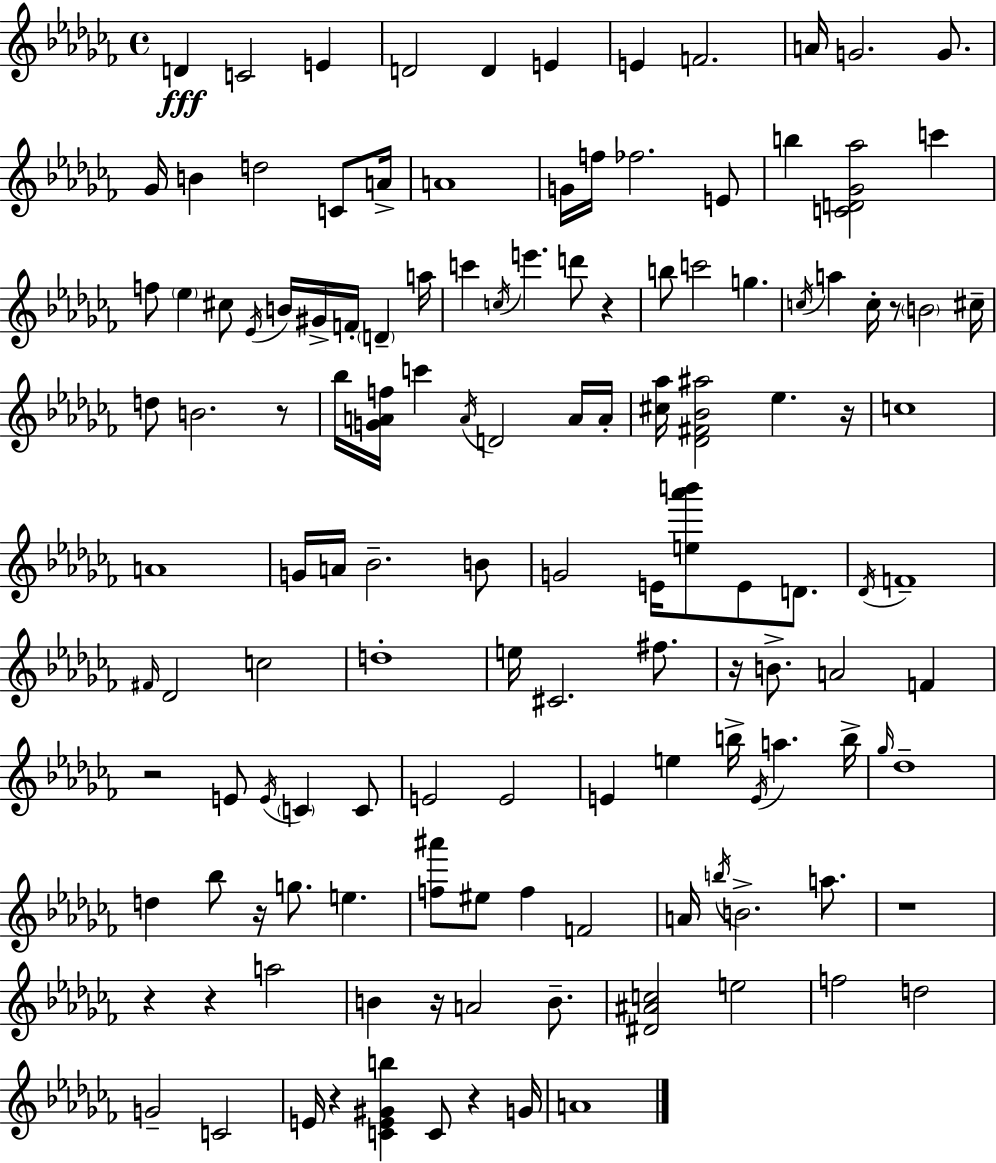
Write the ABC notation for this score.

X:1
T:
M:C
L:1/8
K:Abm
!fff!=D2 =C4 =E2 | =D4 =D2 =E2 | =E2 =F6 | =A/2 =G6 =G3/2 |
G/2 =B2 =d4 =C !accent!=A/2 | =A8 | =G/2 =f/2 _f6 =E | =b2 [=C=DGa]4 =c'2 |
=f e2 ^c {/E/2} =B/2 !accent!^G/2 .=F/2 !tenuto!=D2 =a/2 | =c'2 {/=c/2} =e'3 =d' z2 | =b =c'4 =g3 | {/=c/2} =a2 .=c/2 z =B4 !tenuto!^c/2 |
=d =B6 z | b/2 [=G=A=f]/2 =c'2 {/=A/2} =D4 =A/2 .=A/2 | [^ca]/2 [D^FB^a]4 e3 z/2 | =c8 |
=A8 | =G/2 =A/2 !tenuto!B6 =B | =G4 =E/2 [=ea'=b'] =E =D3/2 | {/D/2} !tenuto!=F8 |
{^F/2} D4 =c4 | .=d8 | =e/2 ^C6 ^f3/2 | z/2 !accent!=B3/2 =A4 =F2 |
z4 =E {/=E/2} =C2 =C | =E4 =E4 | =E2 =e2 !accent!=b/2 {/=E/2} =a3 !accent!=b/2 | {g/2} !tenuto!d8 |
=d2 b z/2 =g3/2 =e3 | [=f^a'] ^e =f2 =F4 | =A/2 {/=b/2} !accent!=B6 =a3/2 | z8 |
z2 z2 =a4 | =B2 z/2 =A4 !tenuto!=B3/2 | [^D^A=c]4 =e4 | =f4 =d4 |
!tenuto!=G4 =C4 | =E/2 z2 [=C=E^G=b]2 =C z2 =G/2 | =A8 |]